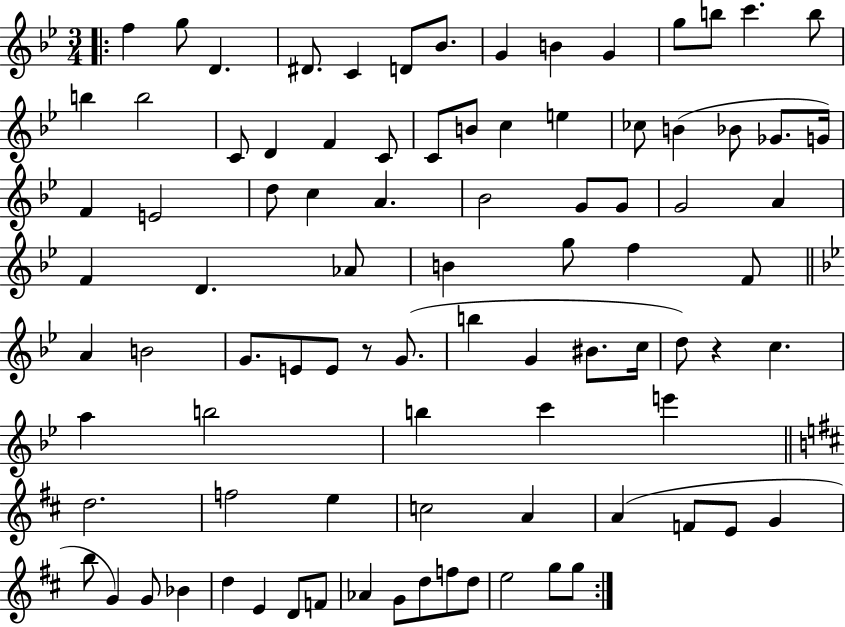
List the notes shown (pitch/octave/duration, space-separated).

F5/q G5/e D4/q. D#4/e. C4/q D4/e Bb4/e. G4/q B4/q G4/q G5/e B5/e C6/q. B5/e B5/q B5/h C4/e D4/q F4/q C4/e C4/e B4/e C5/q E5/q Cb5/e B4/q Bb4/e Gb4/e. G4/s F4/q E4/h D5/e C5/q A4/q. Bb4/h G4/e G4/e G4/h A4/q F4/q D4/q. Ab4/e B4/q G5/e F5/q F4/e A4/q B4/h G4/e. E4/e E4/e R/e G4/e. B5/q G4/q B#4/e. C5/s D5/e R/q C5/q. A5/q B5/h B5/q C6/q E6/q D5/h. F5/h E5/q C5/h A4/q A4/q F4/e E4/e G4/q B5/e G4/q G4/e Bb4/q D5/q E4/q D4/e F4/e Ab4/q G4/e D5/e F5/e D5/e E5/h G5/e G5/e